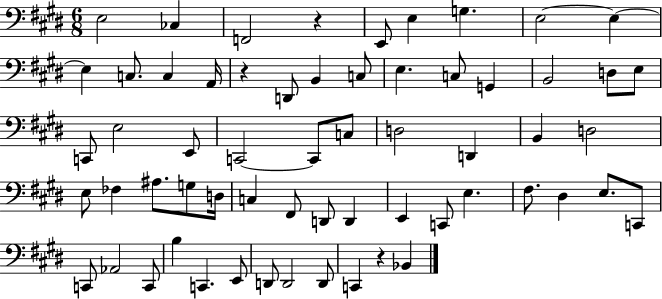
{
  \clef bass
  \numericTimeSignature
  \time 6/8
  \key e \major
  e2 ces4 | f,2 r4 | e,8 e4 g4. | e2~ e4~ | \break e4 c8. c4 a,16 | r4 d,8 b,4 c8 | e4. c8 g,4 | b,2 d8 e8 | \break c,8 e2 e,8 | c,2~ c,8 c8 | d2 d,4 | b,4 d2 | \break e8 fes4 ais8. g8 d16 | c4 fis,8 d,8 d,4 | e,4 c,8 e4. | fis8. dis4 e8. c,8 | \break c,8 aes,2 c,8 | b4 c,4. e,8 | d,8 d,2 d,8 | c,4 r4 bes,4 | \break \bar "|."
}